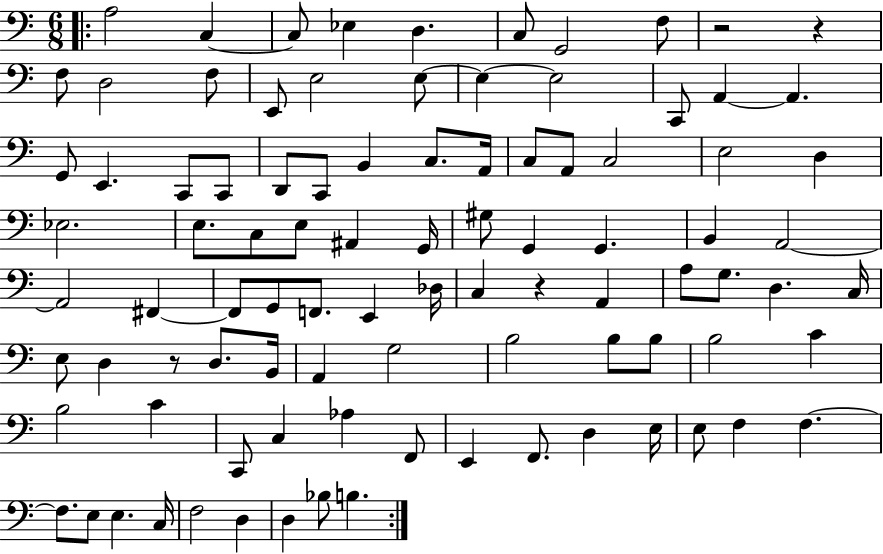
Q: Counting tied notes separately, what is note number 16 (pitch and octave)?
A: E3